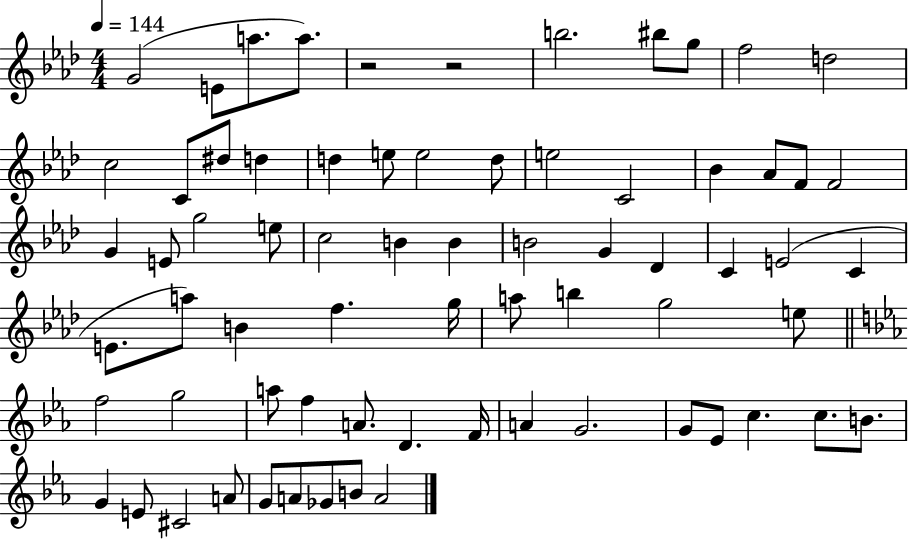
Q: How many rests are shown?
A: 2